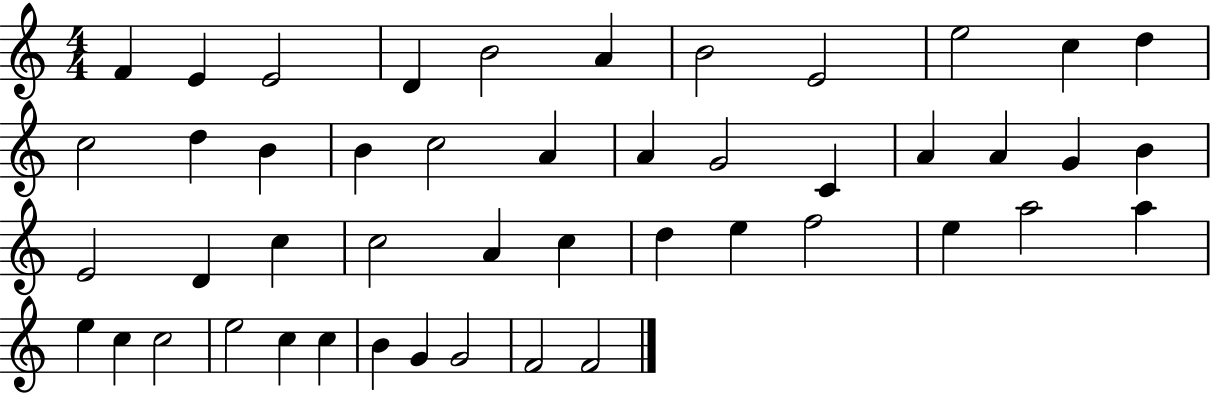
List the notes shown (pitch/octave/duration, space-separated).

F4/q E4/q E4/h D4/q B4/h A4/q B4/h E4/h E5/h C5/q D5/q C5/h D5/q B4/q B4/q C5/h A4/q A4/q G4/h C4/q A4/q A4/q G4/q B4/q E4/h D4/q C5/q C5/h A4/q C5/q D5/q E5/q F5/h E5/q A5/h A5/q E5/q C5/q C5/h E5/h C5/q C5/q B4/q G4/q G4/h F4/h F4/h